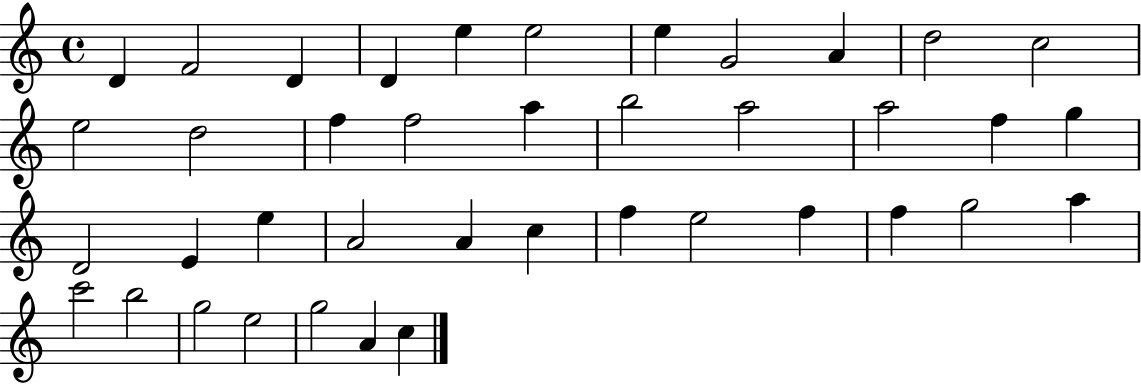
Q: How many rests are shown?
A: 0